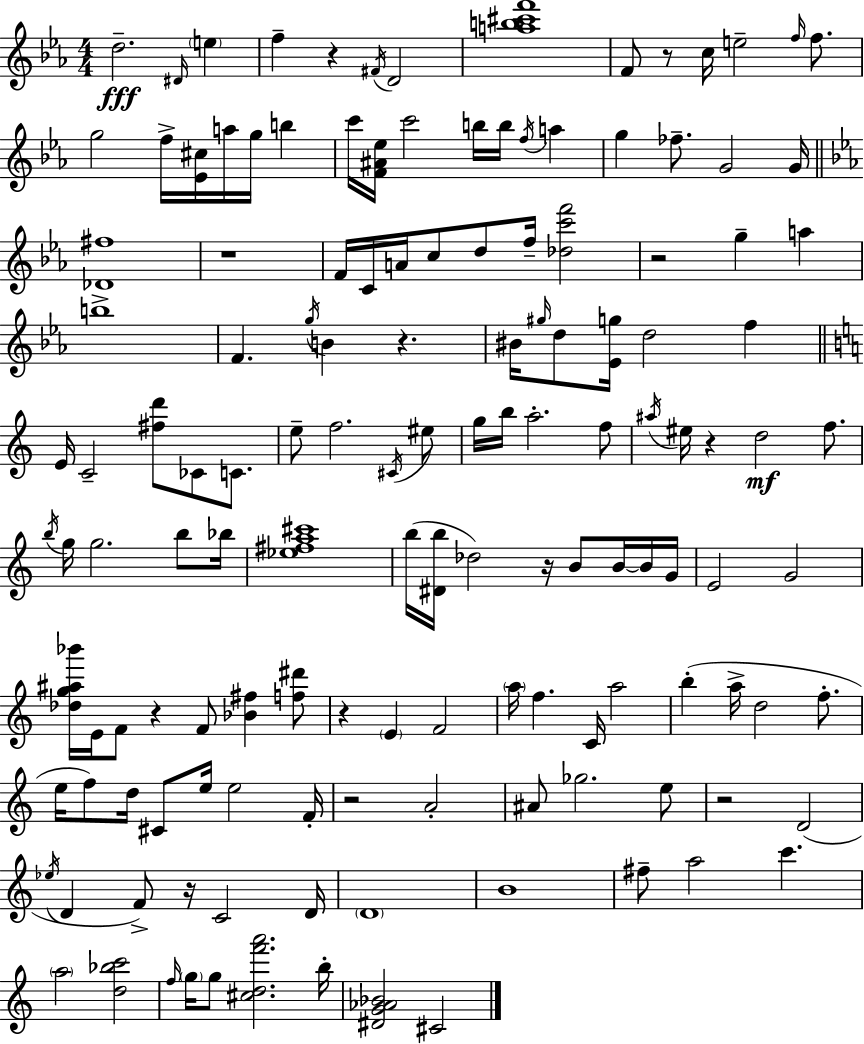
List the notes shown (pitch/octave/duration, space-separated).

D5/h. {D#4/s} E5/q F5/q R/q {F#4/s} D4/h [A5,B5,C#6,F6]/w F4/e R/e C5/s E5/h {F5/s} F5/e. G5/h F5/s [Eb4,C#5]/s A5/s G5/s B5/q C6/s [F4,A#4,Eb5]/s C6/h B5/s B5/s {F5/s} A5/q G5/q Fb5/e. G4/h G4/s [Db4,F#5]/w R/w F4/s C4/s A4/s C5/e D5/e F5/s [Db5,C6,F6]/h R/h G5/q A5/q B5/w F4/q. {G5/s} B4/q R/q. B#4/s {G#5/s} D5/e [Eb4,G5]/s D5/h F5/q E4/s C4/h [F#5,D6]/e Cb4/e C4/e. E5/e F5/h. {C#4/s} E#5/e G5/s B5/s A5/h. F5/e {A#5/s} E#5/s R/q D5/h F5/e. {B5/s} G5/s G5/h. B5/e Bb5/s [Eb5,F#5,A5,C#6]/w B5/s [D#4,B5]/s Db5/h R/s B4/e B4/s B4/s G4/s E4/h G4/h [Db5,G5,A#5,Bb6]/s E4/s F4/e R/q F4/e [Bb4,F#5]/q [F5,D#6]/e R/q E4/q F4/h A5/s F5/q. C4/s A5/h B5/q A5/s D5/h F5/e. E5/s F5/e D5/s C#4/e E5/s E5/h F4/s R/h A4/h A#4/e Gb5/h. E5/e R/h D4/h {Eb5/s} D4/q F4/e R/s C4/h D4/s D4/w B4/w F#5/e A5/h C6/q. A5/h [D5,Bb5,C6]/h {F5/s} G5/s G5/e [C#5,D5,F6,A6]/h. B5/s [D#4,G4,Ab4,Bb4]/h C#4/h